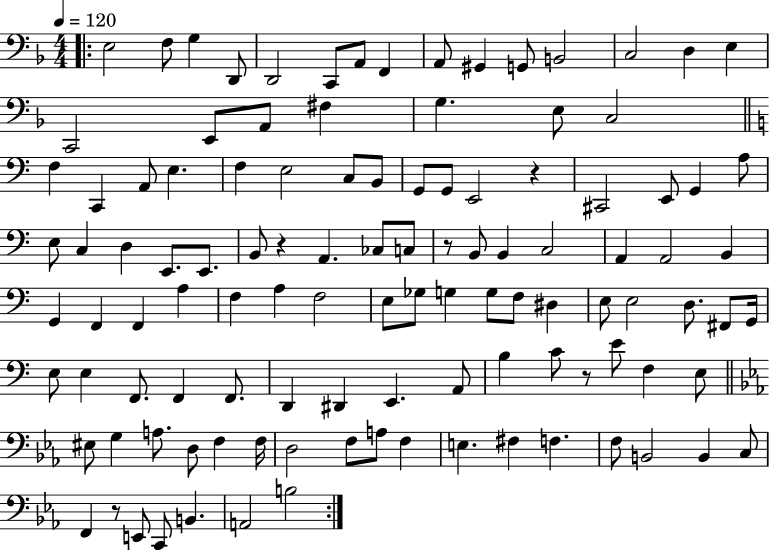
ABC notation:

X:1
T:
M:4/4
L:1/8
Q:1/4=120
K:F clef=bass
|: E,4 F, G,2 D,, | D,,4 C,, A,, F,,2 | A,, ^G,,2 =G,, =B,,4 | C,4 D,2 E,2 |
C,,4 E,, A,, ^F,2 | G,3 E, C,4 ||
K:C clef=bass
F,2 C,,2 A,, E,3 | F,2 E,4 C, B,, | G,, G,, E,,4 z2 | ^C,,4 E,, G,,2 A, |
E, C,2 D,2 E,,3/2 E,,3/2 | B,, z2 A,,3 _C, =C, | z B,, B,,2 C,4 | A,,2 A,,4 B,,2 |
G,,2 F,,2 F,,2 A,2 | F,2 A,2 F,4 | E, _G, =G,2 =G, F, ^D,2 | E, E,4 D,3/2 ^F,, G,,/2 |
E, E,2 F,,3/2 F,,2 F,,3/2 | D,,2 ^D,,2 E,,3 A,, | B,2 C z E F,2 E, ||
K:Eb clef=bass
^E, G,2 =A,3/2 D, F,2 F,/2 | D,4 F, =A, F,2 | =E,3 ^F,2 =F,3 | F, =B,,4 =B,,2 C, |
F,,2 z =E,, C,, =B,,3 | =A,,4 =B,4 :|